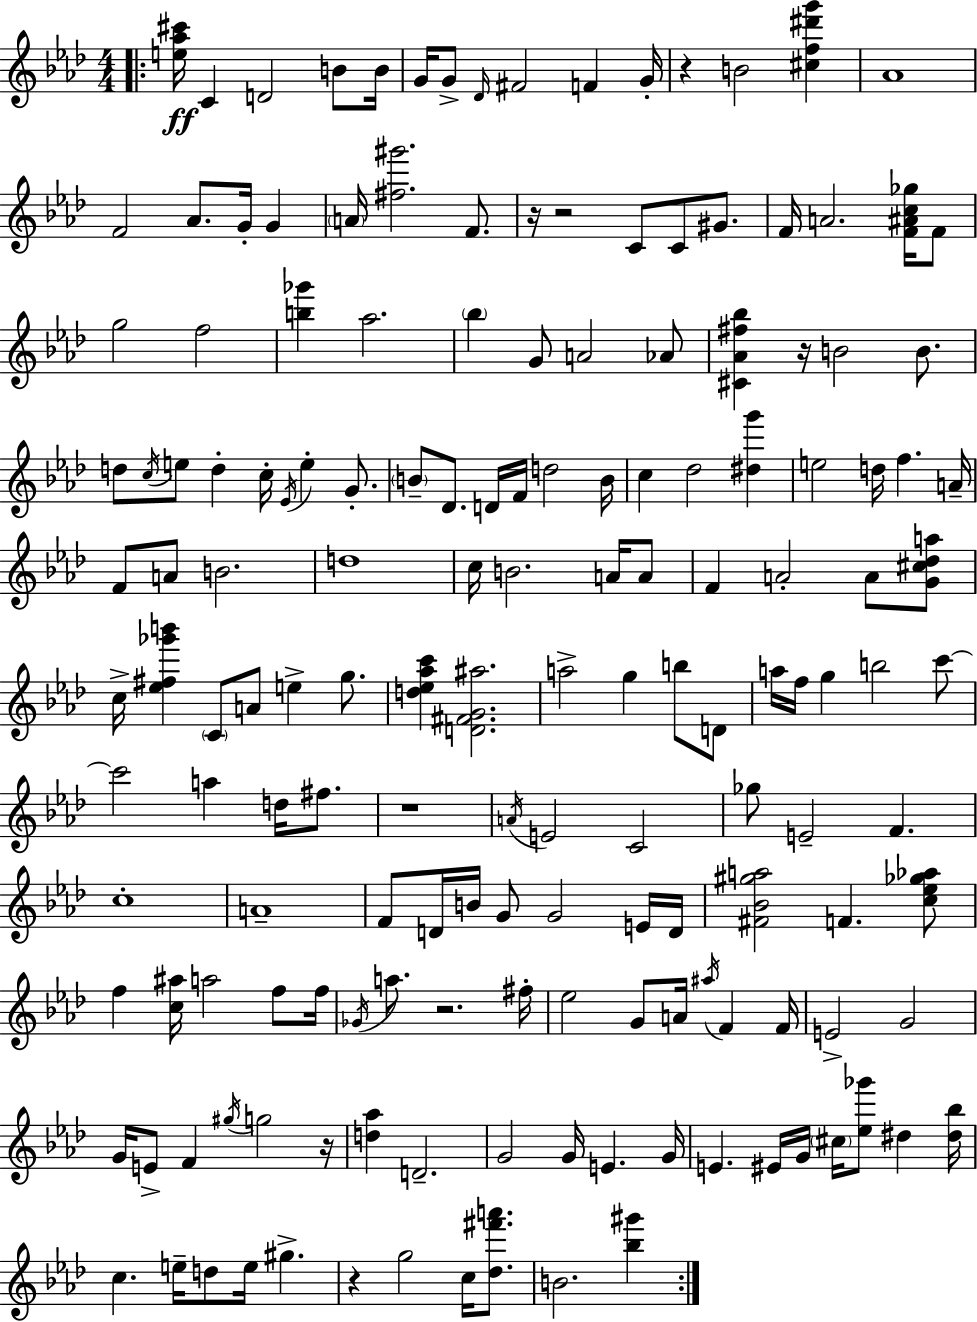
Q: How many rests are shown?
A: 8